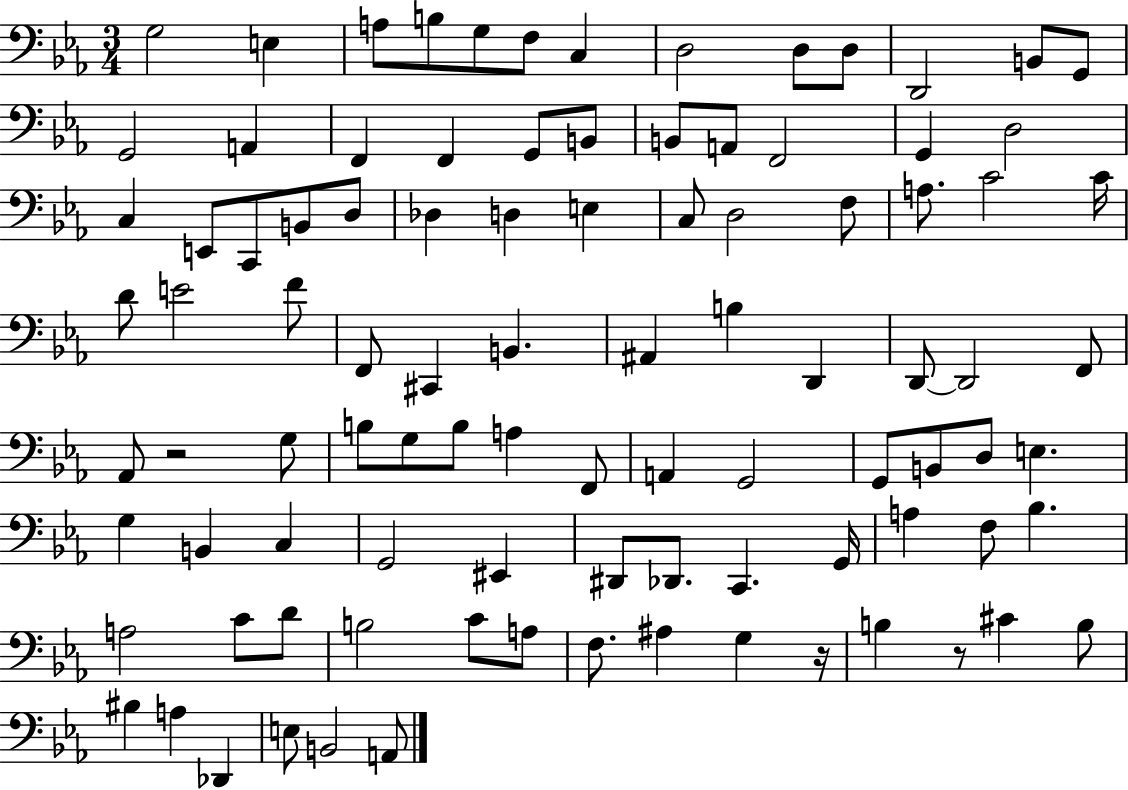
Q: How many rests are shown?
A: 3